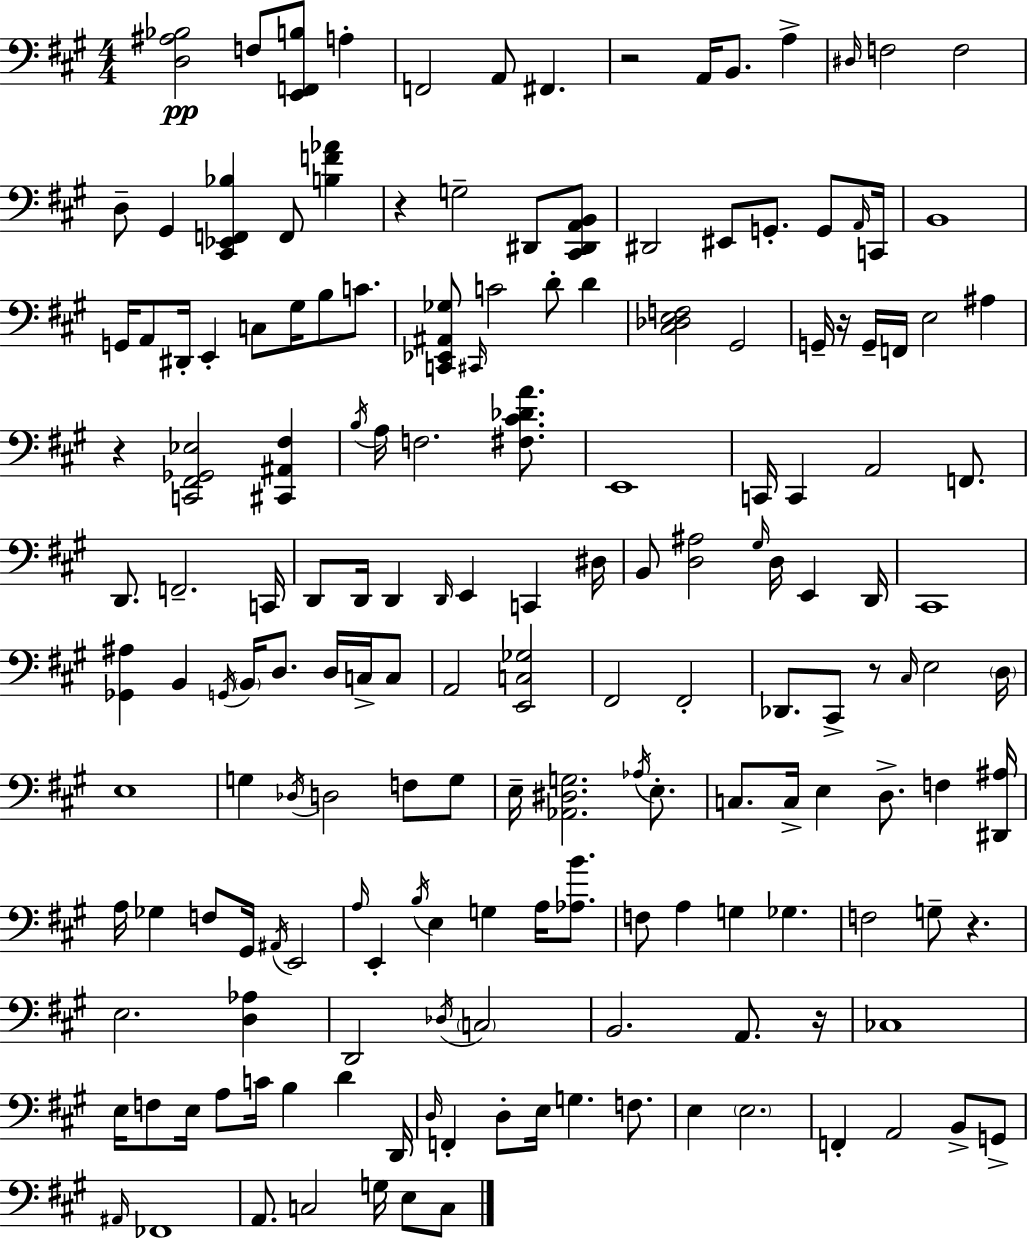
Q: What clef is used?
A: bass